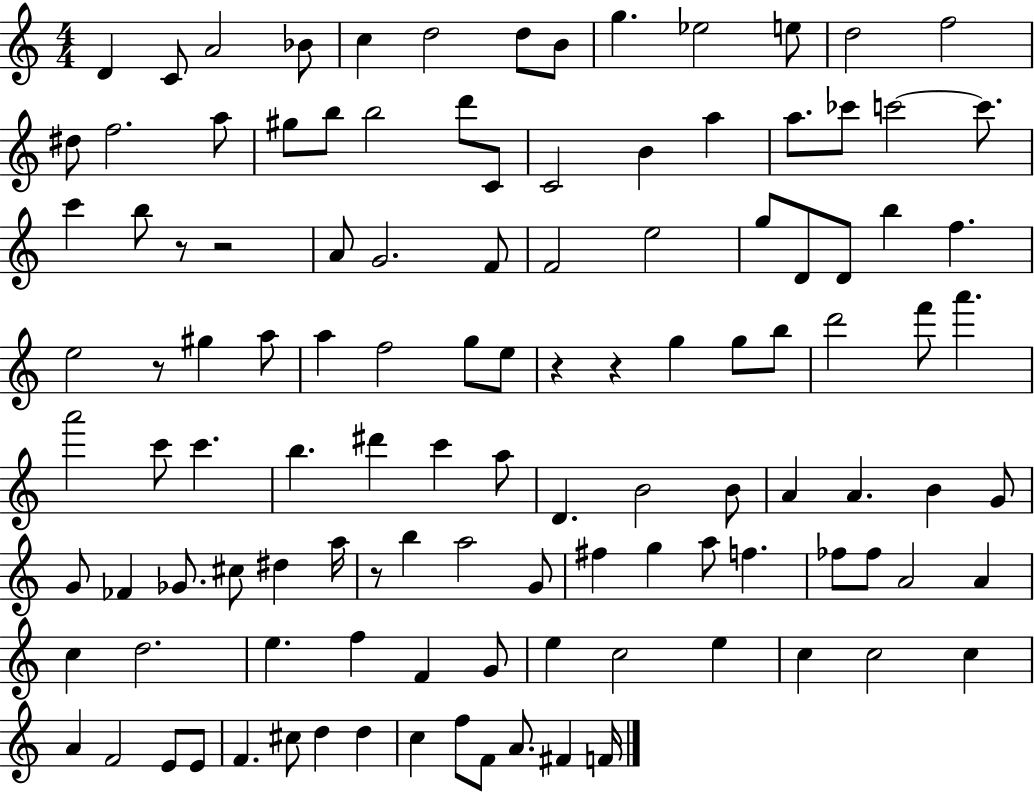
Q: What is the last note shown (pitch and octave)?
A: F4